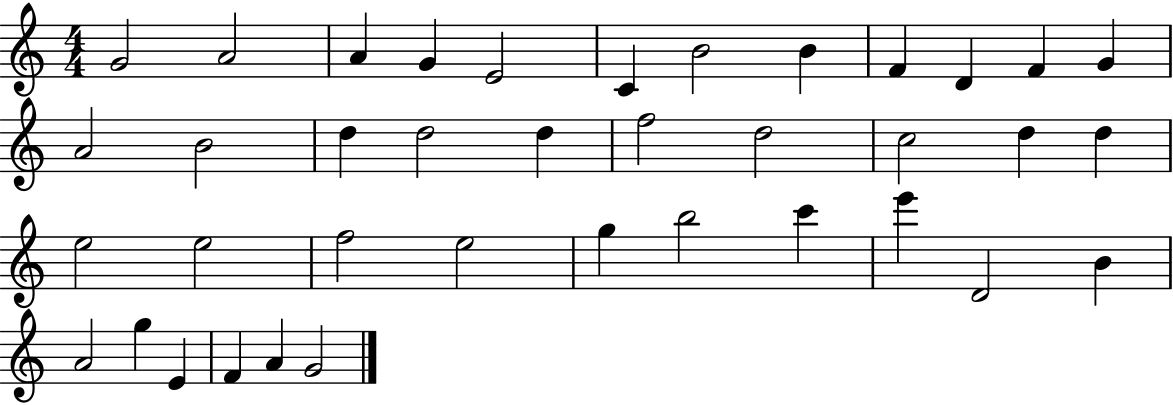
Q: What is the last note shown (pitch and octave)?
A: G4